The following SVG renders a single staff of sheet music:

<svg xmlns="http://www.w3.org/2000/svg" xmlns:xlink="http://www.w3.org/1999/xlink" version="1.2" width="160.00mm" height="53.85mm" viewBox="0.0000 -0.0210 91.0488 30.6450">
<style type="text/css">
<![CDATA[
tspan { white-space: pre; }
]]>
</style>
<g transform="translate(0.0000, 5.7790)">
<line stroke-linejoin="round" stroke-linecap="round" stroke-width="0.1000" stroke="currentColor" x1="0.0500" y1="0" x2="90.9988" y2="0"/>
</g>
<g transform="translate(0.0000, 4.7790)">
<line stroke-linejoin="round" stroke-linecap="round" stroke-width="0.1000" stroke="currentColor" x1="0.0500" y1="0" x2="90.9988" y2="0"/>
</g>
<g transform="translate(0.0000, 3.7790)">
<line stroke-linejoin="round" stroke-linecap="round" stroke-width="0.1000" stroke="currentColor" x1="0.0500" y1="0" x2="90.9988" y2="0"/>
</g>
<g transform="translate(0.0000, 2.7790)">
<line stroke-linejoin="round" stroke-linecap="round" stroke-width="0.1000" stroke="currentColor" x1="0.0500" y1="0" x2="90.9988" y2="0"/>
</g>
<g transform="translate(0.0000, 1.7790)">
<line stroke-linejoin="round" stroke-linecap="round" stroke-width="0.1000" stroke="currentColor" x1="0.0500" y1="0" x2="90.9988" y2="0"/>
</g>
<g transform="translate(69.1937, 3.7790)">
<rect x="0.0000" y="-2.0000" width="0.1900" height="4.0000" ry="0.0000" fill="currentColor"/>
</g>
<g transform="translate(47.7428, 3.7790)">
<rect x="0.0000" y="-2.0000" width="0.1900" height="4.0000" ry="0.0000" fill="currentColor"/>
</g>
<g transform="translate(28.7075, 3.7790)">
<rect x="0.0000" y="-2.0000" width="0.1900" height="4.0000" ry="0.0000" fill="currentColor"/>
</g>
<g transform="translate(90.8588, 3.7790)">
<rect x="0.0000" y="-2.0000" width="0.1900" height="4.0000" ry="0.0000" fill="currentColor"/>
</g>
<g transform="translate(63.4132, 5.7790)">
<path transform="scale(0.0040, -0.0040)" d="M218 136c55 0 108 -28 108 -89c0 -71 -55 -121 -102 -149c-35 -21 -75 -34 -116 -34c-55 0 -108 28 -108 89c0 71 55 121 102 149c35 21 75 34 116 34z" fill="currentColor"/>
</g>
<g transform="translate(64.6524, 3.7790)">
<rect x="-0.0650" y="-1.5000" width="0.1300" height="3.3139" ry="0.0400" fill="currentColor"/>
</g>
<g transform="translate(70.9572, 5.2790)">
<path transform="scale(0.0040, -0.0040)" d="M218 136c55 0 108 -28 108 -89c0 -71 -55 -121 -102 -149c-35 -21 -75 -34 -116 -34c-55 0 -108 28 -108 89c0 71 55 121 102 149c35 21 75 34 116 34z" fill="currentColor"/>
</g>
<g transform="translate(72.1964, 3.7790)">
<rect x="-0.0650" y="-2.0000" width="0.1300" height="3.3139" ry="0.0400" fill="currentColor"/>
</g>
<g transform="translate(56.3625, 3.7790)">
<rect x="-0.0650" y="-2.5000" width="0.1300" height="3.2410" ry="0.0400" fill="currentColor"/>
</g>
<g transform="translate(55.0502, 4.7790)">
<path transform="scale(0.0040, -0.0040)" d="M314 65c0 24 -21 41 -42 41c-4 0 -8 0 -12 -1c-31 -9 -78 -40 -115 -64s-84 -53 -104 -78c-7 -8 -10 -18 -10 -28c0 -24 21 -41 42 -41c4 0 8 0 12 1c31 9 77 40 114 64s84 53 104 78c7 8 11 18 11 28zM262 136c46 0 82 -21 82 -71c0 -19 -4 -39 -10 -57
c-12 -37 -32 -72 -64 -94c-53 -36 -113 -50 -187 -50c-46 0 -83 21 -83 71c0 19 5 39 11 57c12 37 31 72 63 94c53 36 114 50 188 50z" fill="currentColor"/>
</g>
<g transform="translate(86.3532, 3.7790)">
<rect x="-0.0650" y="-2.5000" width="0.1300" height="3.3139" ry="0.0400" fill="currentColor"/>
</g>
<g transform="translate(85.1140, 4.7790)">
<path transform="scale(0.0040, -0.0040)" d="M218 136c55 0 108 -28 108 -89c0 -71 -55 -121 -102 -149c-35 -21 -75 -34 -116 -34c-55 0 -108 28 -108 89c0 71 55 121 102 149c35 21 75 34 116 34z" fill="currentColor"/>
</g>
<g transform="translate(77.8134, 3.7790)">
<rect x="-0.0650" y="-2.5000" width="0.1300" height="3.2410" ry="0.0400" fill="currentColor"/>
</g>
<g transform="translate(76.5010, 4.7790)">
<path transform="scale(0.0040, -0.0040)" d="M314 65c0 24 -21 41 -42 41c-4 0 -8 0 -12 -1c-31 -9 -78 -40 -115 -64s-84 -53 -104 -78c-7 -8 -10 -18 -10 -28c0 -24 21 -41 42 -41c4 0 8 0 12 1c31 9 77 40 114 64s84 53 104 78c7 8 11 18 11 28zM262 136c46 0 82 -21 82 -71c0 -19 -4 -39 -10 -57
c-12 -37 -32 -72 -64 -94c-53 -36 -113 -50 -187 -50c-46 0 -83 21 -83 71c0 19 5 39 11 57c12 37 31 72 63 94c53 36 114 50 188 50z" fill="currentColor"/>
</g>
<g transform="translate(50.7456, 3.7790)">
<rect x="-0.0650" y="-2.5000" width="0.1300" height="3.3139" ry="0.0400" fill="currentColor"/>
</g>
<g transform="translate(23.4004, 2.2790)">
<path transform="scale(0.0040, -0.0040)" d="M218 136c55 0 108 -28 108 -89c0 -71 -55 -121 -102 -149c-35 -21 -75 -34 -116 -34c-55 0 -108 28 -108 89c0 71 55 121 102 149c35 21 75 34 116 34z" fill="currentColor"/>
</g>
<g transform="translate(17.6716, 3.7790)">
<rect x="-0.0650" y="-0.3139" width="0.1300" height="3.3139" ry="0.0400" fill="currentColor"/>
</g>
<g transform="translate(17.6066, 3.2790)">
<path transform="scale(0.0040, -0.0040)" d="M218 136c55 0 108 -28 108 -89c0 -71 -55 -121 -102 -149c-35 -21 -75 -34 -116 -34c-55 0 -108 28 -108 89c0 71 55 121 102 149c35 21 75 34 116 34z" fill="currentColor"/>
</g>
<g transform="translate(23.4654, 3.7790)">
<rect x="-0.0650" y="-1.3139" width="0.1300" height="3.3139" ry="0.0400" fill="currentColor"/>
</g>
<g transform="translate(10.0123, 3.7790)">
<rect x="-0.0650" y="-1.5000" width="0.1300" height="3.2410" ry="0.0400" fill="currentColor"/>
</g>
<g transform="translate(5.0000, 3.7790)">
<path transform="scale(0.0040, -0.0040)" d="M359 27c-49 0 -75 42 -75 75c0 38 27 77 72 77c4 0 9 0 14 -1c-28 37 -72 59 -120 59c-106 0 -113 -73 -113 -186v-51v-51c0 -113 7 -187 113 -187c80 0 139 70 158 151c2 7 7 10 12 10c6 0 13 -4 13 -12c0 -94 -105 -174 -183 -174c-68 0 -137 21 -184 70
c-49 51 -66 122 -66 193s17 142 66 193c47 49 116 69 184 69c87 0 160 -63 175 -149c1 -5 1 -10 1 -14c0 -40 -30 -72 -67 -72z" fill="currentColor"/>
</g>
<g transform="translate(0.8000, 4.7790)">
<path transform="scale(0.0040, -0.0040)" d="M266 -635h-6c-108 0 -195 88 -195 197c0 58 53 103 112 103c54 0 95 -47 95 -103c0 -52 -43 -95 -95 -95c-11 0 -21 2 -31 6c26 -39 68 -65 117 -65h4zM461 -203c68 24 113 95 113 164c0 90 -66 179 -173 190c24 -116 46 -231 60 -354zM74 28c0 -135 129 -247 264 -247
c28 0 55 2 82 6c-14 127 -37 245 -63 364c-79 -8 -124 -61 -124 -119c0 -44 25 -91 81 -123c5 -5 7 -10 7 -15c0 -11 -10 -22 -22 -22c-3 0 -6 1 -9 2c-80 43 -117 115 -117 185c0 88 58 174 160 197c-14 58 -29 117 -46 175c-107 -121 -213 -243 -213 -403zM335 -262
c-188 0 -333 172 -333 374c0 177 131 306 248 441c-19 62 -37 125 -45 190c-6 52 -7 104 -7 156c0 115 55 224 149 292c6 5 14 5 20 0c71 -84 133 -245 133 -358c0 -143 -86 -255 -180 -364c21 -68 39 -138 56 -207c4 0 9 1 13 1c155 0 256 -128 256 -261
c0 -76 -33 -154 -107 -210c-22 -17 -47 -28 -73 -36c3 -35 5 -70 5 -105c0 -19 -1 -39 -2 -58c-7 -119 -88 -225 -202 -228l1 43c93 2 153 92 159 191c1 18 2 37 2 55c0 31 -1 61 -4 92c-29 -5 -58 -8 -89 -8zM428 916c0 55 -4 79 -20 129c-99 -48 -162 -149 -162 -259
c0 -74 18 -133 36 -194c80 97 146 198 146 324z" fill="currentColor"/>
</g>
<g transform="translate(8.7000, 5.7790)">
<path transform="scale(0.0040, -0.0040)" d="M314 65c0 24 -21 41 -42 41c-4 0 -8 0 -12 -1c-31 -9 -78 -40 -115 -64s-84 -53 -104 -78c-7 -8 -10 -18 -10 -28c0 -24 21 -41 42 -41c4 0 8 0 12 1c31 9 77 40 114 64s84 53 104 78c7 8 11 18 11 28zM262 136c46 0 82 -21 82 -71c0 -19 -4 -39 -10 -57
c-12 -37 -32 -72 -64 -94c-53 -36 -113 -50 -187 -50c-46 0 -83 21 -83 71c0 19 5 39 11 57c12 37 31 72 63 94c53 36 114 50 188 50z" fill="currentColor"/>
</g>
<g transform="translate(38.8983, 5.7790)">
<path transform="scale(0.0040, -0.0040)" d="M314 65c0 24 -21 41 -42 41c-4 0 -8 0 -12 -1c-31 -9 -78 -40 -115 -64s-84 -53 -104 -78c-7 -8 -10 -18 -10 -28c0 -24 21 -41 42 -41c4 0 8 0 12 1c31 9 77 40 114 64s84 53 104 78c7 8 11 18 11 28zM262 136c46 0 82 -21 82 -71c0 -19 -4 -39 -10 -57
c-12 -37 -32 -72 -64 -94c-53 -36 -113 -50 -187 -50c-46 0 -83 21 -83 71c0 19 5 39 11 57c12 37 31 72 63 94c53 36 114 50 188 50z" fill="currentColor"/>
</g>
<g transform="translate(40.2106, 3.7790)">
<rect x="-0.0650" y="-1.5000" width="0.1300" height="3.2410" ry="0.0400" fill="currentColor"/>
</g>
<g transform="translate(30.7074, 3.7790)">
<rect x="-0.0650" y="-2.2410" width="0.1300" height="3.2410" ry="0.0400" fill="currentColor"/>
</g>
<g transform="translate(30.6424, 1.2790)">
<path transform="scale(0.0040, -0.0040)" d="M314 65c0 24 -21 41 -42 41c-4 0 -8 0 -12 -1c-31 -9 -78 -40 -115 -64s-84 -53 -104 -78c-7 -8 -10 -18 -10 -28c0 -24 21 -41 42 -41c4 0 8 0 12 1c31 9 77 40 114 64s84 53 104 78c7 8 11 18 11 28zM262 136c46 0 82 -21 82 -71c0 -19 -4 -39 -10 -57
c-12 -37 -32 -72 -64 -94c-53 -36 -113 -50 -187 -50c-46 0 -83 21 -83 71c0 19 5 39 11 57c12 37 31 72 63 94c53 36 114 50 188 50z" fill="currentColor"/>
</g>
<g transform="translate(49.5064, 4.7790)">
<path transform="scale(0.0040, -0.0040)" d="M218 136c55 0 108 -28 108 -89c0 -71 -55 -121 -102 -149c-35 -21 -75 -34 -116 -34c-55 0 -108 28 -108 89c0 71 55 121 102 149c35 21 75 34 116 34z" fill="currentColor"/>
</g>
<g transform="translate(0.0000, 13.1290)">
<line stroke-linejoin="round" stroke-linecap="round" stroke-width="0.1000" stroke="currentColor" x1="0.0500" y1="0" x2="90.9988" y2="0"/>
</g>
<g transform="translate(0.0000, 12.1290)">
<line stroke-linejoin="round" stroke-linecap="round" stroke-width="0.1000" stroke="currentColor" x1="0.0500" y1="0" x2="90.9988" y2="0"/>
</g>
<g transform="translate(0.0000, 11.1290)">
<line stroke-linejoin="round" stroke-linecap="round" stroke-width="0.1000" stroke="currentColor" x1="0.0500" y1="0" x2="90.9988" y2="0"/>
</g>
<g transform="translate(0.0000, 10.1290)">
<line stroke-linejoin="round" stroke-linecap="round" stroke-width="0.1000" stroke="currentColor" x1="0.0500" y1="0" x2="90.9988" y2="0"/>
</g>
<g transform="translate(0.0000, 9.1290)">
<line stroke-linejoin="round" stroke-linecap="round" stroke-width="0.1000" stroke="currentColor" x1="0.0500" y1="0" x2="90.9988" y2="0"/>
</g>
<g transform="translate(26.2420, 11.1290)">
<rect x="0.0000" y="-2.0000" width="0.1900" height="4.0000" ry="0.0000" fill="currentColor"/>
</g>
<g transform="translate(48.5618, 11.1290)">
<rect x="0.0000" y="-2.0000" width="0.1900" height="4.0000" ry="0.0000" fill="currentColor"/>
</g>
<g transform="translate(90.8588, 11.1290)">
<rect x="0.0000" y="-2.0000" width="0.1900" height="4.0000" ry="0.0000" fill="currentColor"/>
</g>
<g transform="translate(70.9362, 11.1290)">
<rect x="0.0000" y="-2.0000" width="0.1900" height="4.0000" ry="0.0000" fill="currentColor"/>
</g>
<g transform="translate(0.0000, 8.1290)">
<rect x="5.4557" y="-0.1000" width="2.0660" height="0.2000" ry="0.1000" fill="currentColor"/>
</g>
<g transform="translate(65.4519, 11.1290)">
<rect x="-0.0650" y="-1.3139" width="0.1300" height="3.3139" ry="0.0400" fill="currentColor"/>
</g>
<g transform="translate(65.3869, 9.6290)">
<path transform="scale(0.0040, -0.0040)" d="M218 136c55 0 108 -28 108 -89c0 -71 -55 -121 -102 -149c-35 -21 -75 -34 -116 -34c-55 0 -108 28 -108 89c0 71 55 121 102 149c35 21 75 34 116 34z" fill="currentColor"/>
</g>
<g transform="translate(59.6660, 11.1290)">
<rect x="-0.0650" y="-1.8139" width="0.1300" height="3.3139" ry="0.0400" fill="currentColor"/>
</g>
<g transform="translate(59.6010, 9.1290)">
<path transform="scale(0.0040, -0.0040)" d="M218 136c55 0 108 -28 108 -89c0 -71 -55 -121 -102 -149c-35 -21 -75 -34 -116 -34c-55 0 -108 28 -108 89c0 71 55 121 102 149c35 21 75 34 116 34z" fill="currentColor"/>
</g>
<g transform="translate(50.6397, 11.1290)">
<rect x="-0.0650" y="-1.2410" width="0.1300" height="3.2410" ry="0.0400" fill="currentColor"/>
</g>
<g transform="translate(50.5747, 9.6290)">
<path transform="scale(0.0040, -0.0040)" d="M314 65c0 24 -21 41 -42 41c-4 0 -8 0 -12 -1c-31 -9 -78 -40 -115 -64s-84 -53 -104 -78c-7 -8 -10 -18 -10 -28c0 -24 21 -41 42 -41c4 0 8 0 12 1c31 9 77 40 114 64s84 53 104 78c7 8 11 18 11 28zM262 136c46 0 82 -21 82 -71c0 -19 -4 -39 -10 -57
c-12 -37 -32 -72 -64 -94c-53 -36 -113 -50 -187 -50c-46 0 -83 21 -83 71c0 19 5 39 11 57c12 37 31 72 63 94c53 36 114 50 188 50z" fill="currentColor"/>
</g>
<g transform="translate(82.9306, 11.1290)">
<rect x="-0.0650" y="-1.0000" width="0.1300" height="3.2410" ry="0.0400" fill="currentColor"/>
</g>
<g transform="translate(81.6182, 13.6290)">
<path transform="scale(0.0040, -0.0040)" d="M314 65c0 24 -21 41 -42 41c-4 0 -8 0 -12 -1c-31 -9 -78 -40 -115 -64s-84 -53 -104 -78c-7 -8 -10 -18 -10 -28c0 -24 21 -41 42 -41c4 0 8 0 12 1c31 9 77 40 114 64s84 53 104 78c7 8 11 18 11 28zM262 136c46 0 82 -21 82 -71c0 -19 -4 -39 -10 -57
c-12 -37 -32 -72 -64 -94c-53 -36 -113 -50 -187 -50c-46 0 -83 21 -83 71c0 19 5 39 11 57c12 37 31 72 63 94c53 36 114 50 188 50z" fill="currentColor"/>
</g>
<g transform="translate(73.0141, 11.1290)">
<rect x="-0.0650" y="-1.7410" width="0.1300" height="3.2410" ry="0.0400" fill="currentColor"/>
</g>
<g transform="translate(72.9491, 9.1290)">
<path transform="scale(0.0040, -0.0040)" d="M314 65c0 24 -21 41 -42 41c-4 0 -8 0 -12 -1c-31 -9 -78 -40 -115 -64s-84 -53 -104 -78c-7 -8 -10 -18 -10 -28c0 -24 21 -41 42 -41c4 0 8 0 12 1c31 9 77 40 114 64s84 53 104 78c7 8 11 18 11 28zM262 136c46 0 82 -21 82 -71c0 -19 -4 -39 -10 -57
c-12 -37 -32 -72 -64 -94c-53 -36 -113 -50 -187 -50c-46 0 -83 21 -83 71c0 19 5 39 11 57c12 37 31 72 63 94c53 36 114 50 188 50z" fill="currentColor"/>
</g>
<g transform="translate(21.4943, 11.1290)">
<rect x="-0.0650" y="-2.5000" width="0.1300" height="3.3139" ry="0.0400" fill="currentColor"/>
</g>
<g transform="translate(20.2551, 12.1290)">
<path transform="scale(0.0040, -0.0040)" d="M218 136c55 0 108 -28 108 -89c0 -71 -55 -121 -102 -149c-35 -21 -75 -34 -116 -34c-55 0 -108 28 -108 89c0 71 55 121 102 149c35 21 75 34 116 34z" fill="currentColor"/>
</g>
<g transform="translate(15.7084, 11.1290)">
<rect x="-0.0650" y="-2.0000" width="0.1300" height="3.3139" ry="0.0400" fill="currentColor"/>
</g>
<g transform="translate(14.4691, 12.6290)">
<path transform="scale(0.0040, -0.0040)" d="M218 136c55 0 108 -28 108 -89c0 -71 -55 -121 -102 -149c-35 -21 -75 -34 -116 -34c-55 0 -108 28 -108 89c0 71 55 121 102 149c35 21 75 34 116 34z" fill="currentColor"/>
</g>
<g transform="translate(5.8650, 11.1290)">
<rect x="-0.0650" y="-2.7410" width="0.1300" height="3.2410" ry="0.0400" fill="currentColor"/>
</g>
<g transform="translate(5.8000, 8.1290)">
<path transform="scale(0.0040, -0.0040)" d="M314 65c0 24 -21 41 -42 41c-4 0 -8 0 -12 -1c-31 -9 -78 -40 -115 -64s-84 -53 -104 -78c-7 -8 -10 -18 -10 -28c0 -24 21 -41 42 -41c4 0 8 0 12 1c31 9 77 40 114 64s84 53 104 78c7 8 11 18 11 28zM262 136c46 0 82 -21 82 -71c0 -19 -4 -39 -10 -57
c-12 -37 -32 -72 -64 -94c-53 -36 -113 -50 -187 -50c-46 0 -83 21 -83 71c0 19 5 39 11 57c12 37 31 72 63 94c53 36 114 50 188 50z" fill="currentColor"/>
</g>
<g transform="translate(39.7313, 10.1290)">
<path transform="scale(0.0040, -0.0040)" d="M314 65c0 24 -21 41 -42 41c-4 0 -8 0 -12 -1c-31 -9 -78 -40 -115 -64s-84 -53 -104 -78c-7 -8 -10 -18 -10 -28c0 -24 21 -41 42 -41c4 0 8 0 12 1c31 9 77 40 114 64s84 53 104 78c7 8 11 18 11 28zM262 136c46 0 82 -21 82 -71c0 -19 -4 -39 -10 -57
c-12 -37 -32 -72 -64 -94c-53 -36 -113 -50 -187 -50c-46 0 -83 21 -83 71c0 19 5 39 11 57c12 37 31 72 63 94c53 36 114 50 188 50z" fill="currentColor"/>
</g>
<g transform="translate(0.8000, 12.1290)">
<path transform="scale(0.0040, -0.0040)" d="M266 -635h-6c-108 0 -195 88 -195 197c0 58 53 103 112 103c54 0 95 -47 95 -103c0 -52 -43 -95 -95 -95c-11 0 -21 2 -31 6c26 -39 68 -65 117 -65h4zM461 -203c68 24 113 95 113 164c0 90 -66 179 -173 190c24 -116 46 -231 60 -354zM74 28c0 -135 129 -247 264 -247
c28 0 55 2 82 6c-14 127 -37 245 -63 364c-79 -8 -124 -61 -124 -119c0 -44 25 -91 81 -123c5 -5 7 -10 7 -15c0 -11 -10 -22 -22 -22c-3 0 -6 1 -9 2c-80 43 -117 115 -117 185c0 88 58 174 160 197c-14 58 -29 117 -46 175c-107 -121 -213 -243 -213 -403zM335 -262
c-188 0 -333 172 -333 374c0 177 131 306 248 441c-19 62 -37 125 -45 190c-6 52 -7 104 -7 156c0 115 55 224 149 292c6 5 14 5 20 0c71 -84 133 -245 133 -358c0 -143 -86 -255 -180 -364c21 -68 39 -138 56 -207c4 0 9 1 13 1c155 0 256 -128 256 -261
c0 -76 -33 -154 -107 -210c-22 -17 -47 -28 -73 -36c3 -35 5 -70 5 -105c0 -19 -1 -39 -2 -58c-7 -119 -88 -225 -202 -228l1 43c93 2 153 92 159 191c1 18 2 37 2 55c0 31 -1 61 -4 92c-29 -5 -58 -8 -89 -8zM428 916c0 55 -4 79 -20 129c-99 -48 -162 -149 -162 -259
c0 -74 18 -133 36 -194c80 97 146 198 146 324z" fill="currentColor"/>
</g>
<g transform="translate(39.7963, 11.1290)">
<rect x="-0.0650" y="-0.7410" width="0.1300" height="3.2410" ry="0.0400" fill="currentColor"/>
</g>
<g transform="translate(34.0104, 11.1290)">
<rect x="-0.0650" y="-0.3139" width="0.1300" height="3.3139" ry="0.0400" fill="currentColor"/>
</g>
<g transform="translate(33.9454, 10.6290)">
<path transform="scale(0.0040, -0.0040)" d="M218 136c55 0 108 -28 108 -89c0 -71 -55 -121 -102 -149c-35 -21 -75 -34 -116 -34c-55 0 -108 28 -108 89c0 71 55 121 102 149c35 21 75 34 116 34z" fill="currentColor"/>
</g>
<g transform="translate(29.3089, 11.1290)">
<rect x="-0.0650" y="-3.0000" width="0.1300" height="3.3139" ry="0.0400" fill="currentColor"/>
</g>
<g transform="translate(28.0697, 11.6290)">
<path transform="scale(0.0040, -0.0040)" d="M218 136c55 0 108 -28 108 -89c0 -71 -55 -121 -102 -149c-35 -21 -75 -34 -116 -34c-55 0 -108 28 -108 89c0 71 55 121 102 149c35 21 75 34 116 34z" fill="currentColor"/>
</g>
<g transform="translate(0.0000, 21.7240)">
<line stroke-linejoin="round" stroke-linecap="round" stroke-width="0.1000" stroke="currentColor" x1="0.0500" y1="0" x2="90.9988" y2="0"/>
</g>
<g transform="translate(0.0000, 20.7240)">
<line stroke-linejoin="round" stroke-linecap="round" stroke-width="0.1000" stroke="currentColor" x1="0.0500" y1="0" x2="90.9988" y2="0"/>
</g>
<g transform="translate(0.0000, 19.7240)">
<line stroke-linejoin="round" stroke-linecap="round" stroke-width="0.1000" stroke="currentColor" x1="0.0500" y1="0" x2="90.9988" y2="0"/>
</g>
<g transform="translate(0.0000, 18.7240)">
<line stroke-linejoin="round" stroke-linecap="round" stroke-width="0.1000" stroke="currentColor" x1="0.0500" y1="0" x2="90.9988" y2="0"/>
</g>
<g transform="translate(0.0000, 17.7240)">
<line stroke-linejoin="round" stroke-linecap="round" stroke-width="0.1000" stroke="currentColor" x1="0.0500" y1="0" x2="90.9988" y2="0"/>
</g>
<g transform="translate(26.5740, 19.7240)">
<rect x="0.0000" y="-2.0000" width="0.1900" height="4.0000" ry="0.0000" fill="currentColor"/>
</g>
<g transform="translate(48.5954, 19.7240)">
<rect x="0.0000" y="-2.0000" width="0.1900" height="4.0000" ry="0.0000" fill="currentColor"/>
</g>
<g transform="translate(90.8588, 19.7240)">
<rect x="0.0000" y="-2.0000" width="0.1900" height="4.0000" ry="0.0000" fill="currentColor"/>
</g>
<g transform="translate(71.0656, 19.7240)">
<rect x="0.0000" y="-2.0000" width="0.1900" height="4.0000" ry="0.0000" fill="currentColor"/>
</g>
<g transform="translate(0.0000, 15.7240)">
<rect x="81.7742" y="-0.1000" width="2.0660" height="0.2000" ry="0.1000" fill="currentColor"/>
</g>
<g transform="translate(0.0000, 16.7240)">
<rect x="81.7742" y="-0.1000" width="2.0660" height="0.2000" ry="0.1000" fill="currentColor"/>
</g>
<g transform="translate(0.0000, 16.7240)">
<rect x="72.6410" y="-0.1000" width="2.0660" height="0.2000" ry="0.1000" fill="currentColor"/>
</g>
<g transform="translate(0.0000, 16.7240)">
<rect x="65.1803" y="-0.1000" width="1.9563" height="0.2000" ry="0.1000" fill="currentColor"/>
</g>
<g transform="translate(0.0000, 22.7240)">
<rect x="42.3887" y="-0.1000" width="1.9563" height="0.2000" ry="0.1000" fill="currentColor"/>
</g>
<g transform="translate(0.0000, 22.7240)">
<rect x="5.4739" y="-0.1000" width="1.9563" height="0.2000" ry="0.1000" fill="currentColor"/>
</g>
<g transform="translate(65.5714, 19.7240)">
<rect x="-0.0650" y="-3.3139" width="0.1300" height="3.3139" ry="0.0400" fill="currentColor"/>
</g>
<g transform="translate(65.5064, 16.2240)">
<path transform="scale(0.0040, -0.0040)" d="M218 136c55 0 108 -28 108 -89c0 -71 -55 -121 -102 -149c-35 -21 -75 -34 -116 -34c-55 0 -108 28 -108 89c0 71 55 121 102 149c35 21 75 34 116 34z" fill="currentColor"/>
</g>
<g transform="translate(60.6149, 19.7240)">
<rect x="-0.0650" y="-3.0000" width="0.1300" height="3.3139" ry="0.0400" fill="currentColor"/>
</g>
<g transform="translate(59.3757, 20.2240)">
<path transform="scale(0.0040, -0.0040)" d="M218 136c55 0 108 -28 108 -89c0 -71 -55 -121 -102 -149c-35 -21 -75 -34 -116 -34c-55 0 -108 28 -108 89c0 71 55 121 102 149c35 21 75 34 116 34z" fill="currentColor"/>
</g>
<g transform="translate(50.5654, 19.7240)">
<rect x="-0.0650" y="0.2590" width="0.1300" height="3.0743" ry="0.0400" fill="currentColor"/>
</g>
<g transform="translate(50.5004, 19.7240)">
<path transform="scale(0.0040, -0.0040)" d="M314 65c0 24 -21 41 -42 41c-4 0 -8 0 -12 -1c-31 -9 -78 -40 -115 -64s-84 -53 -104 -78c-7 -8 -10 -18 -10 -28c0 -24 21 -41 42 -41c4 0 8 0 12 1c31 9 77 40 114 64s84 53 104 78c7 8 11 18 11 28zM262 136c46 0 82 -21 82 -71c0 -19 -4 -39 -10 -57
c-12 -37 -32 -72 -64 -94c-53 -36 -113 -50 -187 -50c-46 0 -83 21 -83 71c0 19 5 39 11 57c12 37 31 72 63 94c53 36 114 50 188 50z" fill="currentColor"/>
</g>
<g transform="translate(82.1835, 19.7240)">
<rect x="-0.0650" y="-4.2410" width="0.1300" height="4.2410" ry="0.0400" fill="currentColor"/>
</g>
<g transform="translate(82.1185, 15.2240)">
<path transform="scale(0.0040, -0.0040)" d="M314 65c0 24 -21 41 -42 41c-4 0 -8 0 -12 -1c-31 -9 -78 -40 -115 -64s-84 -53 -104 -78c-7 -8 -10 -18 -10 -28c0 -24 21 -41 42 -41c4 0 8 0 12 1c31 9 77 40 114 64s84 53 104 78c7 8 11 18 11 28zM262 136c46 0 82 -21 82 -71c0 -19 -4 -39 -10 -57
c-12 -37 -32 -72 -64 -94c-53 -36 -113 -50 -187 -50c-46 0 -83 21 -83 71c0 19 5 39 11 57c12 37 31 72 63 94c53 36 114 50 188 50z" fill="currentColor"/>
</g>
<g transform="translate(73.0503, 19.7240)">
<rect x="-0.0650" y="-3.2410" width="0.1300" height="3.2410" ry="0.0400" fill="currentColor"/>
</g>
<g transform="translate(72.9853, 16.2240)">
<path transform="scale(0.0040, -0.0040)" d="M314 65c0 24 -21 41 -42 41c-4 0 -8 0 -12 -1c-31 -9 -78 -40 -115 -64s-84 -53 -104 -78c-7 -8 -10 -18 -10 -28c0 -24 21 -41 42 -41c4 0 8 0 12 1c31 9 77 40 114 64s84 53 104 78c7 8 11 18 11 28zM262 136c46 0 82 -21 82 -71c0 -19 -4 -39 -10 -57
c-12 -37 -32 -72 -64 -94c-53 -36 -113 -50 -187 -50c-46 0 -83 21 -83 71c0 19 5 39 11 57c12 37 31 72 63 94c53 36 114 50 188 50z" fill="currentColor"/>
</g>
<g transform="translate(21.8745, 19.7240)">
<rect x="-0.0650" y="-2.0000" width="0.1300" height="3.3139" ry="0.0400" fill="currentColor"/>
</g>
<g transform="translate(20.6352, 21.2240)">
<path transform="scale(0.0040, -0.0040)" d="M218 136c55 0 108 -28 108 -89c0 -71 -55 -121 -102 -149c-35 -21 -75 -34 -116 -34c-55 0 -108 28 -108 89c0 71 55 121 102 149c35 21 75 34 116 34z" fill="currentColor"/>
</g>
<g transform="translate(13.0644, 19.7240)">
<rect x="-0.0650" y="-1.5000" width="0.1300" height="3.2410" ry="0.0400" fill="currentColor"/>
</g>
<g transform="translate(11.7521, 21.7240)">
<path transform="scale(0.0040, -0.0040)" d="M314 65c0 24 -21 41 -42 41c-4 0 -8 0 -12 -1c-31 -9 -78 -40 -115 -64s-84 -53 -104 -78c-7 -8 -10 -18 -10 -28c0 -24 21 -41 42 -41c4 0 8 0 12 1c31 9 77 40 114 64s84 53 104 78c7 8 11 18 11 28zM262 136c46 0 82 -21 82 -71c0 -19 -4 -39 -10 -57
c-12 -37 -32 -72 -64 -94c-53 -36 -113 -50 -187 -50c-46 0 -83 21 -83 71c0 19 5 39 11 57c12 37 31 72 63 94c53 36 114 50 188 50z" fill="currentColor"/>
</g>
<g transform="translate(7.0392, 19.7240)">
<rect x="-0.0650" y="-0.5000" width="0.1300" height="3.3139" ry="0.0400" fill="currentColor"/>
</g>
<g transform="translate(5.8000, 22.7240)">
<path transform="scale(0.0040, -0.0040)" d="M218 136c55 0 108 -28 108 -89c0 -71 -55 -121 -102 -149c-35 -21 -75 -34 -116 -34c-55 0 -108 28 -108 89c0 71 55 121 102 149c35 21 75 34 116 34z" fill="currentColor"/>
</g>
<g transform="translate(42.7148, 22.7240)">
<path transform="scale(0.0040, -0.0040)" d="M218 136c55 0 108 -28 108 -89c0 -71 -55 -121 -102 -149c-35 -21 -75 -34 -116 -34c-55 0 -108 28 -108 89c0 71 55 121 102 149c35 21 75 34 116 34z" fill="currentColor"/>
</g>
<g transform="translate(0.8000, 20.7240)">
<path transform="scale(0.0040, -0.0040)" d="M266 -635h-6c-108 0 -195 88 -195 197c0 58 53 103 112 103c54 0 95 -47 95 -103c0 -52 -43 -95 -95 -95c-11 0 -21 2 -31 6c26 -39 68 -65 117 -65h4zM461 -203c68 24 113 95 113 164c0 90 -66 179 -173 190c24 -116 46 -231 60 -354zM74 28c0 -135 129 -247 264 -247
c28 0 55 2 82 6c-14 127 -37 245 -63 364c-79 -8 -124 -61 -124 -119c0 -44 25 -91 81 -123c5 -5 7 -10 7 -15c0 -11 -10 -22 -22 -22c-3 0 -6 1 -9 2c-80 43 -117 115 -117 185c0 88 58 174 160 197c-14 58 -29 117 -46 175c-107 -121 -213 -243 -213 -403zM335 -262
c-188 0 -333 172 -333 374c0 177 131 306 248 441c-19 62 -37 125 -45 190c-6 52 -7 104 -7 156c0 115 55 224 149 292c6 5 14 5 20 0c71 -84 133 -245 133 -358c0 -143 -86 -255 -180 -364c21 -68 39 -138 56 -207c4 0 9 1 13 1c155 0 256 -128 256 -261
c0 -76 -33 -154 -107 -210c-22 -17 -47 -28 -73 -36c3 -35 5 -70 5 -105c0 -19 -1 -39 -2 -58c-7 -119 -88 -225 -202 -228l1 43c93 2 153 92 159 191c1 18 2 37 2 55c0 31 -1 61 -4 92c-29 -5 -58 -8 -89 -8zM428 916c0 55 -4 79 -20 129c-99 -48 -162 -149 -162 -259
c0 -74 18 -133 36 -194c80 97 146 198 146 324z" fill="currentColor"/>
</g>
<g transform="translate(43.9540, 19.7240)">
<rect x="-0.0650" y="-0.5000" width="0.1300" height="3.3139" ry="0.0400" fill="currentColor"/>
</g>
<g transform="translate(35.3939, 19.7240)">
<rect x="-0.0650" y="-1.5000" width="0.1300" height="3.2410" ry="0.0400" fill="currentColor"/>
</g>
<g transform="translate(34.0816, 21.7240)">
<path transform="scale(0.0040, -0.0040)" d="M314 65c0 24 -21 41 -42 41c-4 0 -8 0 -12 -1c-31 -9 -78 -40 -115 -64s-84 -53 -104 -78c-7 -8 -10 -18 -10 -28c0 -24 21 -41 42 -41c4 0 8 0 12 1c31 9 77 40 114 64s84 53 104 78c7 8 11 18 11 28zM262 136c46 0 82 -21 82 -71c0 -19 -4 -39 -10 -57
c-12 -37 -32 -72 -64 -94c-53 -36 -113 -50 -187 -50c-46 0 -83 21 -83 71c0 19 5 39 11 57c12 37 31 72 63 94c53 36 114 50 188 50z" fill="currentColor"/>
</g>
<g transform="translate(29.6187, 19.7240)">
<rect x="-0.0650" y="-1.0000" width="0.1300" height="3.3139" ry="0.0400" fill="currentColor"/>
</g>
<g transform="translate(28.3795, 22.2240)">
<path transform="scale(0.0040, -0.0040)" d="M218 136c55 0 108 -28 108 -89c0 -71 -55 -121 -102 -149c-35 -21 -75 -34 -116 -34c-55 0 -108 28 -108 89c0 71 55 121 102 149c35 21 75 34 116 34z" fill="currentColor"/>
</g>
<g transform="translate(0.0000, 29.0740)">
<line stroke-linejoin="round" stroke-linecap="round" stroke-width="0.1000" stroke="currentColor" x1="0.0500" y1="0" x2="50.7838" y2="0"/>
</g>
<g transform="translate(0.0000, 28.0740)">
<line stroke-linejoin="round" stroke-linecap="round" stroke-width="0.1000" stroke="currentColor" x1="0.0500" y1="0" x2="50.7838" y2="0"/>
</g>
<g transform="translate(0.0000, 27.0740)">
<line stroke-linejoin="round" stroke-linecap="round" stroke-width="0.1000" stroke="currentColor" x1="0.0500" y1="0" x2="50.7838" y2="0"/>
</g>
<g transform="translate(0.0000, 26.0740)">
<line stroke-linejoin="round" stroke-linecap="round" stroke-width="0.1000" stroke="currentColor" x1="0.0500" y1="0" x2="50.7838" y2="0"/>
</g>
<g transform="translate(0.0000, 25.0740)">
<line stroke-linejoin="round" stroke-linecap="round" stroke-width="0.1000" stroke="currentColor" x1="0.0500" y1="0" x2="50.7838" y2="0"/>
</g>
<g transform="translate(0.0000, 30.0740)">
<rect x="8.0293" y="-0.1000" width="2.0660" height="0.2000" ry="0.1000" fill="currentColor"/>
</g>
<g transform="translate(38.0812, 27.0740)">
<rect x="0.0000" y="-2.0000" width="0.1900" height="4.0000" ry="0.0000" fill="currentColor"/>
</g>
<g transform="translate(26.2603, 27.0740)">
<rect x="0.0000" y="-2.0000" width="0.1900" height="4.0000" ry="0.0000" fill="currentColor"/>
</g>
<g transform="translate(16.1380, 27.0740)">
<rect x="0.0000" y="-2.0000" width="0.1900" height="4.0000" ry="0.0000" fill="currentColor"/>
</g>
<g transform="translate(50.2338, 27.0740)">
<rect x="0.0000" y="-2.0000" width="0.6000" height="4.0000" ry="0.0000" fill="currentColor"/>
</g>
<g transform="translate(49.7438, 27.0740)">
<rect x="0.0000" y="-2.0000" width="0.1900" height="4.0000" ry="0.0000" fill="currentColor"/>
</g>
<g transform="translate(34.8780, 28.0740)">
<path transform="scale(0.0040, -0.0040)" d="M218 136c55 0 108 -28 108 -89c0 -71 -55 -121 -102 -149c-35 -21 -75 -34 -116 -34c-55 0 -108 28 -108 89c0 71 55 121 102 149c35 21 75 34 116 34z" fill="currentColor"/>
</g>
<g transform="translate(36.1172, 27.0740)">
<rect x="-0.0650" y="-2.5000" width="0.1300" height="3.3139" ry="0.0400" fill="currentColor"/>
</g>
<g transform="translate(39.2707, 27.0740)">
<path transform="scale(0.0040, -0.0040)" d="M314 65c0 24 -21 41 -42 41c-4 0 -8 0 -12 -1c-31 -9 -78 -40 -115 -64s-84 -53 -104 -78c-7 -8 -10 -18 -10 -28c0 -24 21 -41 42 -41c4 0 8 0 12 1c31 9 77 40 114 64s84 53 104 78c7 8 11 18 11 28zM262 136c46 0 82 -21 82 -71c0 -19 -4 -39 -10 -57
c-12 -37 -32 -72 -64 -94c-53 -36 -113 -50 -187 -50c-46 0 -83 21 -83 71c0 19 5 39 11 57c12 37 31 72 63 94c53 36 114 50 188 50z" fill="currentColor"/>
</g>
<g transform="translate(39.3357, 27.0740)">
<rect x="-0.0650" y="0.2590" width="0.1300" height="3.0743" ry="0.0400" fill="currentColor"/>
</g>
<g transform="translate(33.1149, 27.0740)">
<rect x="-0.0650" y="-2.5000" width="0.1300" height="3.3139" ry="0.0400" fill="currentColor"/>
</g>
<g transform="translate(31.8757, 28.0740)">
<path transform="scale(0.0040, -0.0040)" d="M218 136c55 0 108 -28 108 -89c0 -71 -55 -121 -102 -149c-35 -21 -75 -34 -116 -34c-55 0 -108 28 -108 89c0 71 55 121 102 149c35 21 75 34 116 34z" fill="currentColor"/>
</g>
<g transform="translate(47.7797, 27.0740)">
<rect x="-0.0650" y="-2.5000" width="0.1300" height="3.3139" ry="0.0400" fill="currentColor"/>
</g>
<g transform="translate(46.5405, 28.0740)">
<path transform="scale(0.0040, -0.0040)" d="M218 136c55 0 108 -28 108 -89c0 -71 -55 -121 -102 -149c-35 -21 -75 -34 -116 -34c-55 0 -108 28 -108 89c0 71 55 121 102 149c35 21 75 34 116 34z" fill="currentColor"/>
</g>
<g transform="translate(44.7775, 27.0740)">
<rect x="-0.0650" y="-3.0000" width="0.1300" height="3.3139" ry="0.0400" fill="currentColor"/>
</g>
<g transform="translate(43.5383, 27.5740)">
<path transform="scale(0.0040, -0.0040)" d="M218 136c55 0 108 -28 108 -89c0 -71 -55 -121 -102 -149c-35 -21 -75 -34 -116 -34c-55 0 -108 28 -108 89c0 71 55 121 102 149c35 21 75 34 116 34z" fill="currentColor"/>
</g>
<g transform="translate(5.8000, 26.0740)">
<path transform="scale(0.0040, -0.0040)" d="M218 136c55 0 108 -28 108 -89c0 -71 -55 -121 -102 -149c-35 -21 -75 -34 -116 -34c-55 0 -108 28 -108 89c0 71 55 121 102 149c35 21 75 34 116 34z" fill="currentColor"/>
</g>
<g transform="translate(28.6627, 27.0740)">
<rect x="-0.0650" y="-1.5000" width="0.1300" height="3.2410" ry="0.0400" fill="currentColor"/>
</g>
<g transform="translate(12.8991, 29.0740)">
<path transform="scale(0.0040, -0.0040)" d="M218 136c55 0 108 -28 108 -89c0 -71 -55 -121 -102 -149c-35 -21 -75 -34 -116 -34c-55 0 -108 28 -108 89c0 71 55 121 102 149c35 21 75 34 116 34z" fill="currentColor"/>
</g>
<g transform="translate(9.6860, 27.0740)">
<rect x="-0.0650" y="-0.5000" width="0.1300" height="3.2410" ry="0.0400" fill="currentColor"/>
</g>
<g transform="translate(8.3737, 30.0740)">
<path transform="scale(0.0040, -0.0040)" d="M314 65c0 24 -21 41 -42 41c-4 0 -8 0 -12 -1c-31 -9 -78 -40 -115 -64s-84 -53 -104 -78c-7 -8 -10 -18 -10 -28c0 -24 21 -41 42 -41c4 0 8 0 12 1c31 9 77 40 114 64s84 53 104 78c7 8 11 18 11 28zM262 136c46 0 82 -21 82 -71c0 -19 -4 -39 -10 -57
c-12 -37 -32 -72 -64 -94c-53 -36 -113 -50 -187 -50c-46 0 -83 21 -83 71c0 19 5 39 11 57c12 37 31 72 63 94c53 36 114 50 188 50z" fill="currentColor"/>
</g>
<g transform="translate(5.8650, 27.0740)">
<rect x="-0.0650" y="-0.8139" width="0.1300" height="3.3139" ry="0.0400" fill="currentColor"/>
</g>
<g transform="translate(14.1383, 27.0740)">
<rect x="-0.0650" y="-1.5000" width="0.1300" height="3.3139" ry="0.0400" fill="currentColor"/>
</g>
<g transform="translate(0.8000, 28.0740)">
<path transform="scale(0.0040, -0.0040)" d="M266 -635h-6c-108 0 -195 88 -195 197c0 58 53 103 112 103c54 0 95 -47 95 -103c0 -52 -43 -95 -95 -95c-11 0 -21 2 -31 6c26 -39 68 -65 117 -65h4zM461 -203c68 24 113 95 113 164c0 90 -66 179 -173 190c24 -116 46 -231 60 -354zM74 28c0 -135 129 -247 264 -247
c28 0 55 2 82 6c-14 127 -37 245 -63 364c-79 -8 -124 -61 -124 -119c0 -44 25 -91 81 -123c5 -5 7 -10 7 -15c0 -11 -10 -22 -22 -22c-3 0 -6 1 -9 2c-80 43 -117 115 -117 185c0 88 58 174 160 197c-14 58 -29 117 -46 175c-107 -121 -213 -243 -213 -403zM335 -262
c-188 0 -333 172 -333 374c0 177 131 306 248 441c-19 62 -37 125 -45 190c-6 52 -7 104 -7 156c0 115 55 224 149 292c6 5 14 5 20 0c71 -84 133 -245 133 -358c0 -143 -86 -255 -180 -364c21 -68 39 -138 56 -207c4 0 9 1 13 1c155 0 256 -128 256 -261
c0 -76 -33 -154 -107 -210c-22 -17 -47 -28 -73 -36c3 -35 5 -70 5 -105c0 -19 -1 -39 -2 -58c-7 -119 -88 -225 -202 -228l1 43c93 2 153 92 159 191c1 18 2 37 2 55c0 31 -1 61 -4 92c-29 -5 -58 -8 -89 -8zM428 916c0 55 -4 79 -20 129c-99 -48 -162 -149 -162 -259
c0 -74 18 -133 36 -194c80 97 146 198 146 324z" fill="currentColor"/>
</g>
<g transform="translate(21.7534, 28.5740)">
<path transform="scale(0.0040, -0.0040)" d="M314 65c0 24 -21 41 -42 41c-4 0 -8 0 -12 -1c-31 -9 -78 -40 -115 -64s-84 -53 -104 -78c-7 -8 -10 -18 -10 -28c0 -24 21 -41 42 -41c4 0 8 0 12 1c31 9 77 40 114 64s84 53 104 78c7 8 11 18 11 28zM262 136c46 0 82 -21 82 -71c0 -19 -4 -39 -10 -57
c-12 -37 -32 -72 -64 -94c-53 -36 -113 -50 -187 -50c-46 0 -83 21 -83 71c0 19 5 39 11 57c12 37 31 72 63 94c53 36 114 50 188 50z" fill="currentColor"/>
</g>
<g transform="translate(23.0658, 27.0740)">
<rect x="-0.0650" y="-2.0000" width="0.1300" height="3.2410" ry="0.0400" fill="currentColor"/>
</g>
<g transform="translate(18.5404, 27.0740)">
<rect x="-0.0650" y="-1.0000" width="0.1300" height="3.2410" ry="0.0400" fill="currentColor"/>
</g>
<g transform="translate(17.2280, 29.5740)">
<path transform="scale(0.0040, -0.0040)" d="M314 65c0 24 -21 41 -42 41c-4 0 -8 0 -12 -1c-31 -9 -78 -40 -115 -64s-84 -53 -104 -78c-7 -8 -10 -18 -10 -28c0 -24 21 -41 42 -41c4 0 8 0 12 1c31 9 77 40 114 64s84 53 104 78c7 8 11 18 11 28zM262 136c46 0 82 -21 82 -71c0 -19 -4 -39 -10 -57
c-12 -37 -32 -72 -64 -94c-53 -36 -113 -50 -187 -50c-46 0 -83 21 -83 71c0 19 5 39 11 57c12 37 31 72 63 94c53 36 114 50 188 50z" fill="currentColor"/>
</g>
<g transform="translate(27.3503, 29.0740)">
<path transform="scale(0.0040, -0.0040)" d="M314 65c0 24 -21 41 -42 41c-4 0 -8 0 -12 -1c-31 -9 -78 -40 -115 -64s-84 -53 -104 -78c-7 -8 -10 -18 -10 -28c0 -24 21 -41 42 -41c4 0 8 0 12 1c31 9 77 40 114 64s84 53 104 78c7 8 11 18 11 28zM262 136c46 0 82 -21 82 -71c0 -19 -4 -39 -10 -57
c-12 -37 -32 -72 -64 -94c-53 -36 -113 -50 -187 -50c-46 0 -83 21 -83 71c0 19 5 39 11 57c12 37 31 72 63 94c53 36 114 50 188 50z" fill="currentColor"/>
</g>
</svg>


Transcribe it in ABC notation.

X:1
T:
M:C
L:1/8
K:C
E4 c2 e2 | g4 E4 | G2 G4 E2 | F2 G4 G2 |
a4 F2 G2 | A2 c2 d4 | e4 f2 e2 | f4 D4 |
C2 E4 F2 | D2 E4 C2 | B4 A2 b2 | b4 d'4 |
d2 C4 E2 | D4 F4 | E4 G2 G2 | B4 A2 G2 |]